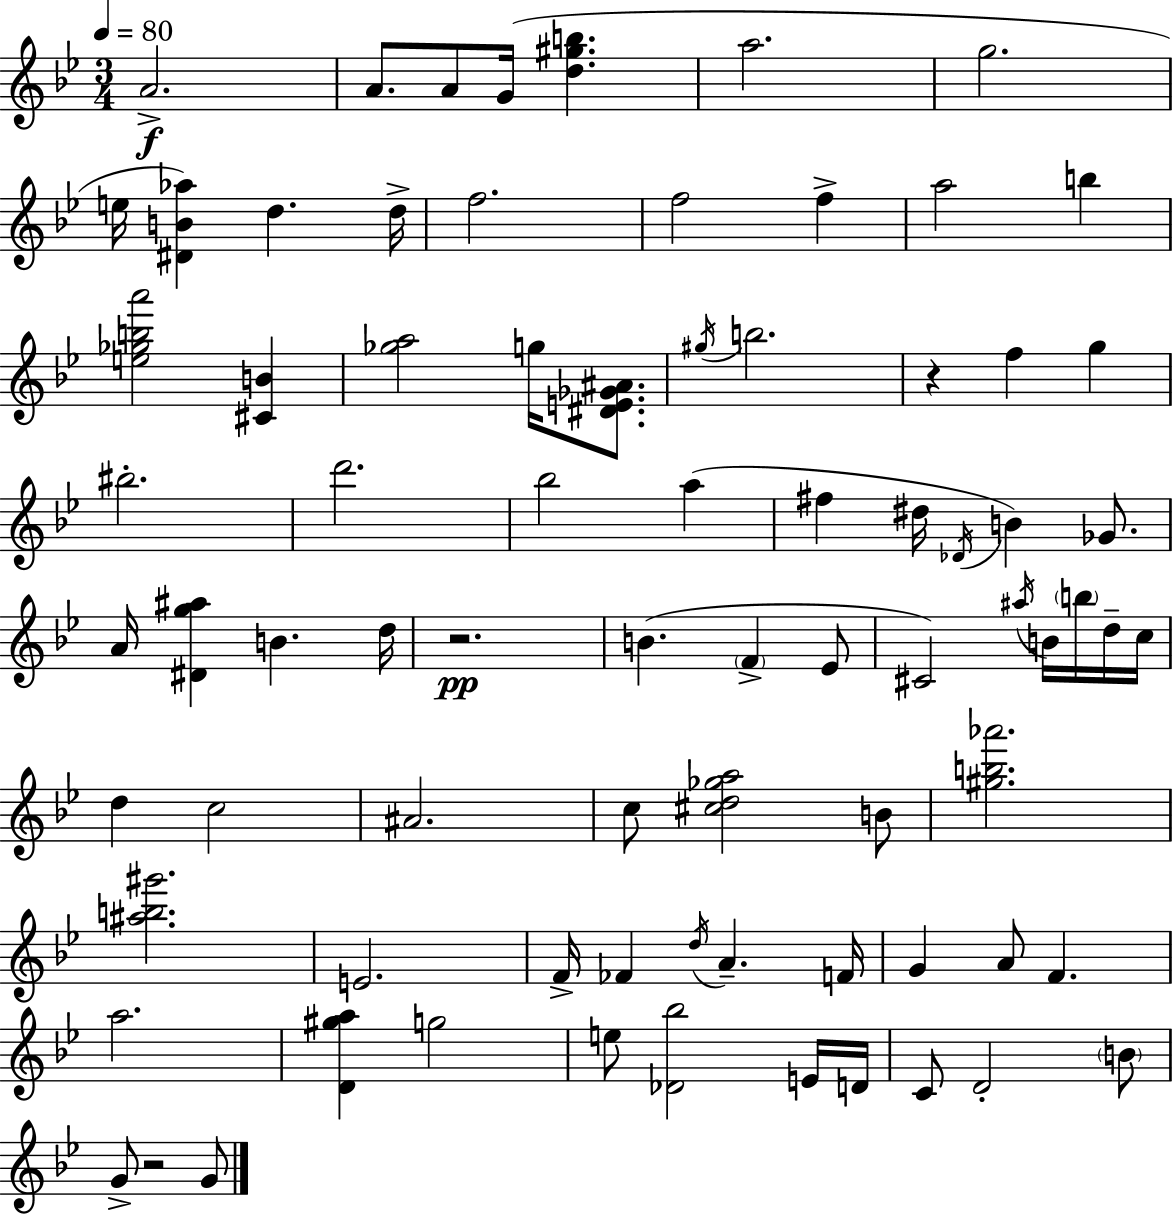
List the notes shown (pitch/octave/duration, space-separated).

A4/h. A4/e. A4/e G4/s [D5,G#5,B5]/q. A5/h. G5/h. E5/s [D#4,B4,Ab5]/q D5/q. D5/s F5/h. F5/h F5/q A5/h B5/q [E5,Gb5,B5,A6]/h [C#4,B4]/q [Gb5,A5]/h G5/s [D#4,E4,Gb4,A#4]/e. {G#5/s} B5/h. R/q F5/q G5/q B#5/h. D6/h. Bb5/h A5/q F#5/q D#5/s {Db4/s} B4/q Gb4/e. A4/s [D#4,G5,A#5]/q B4/q. D5/s R/h. B4/q. F4/q Eb4/e C#4/h {A#5/s} B4/s B5/s D5/s C5/s D5/q C5/h A#4/h. C5/e [C#5,D5,Gb5,A5]/h B4/e [G#5,B5,Ab6]/h. [A#5,B5,G#6]/h. E4/h. F4/s Fb4/q {D5/s} A4/q. F4/s G4/q A4/e F4/q. A5/h. [D4,G#5,A5]/q G5/h E5/e [Db4,Bb5]/h E4/s D4/s C4/e D4/h B4/e G4/e R/h G4/e